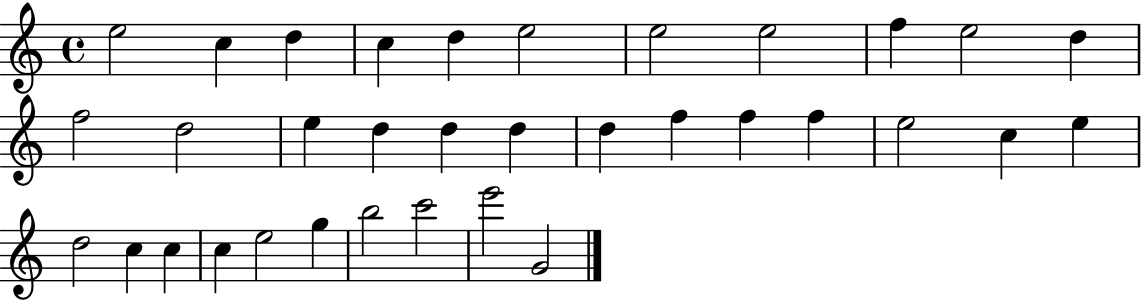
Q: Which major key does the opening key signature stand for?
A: C major